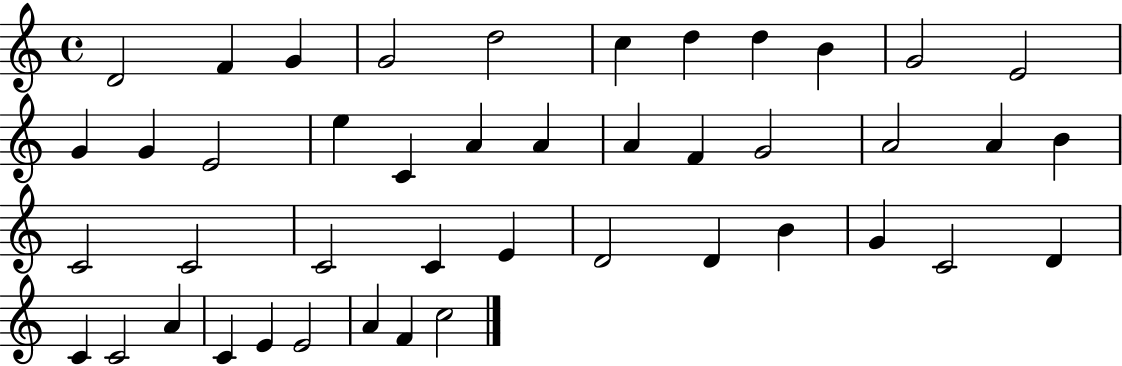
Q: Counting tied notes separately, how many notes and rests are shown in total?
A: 44